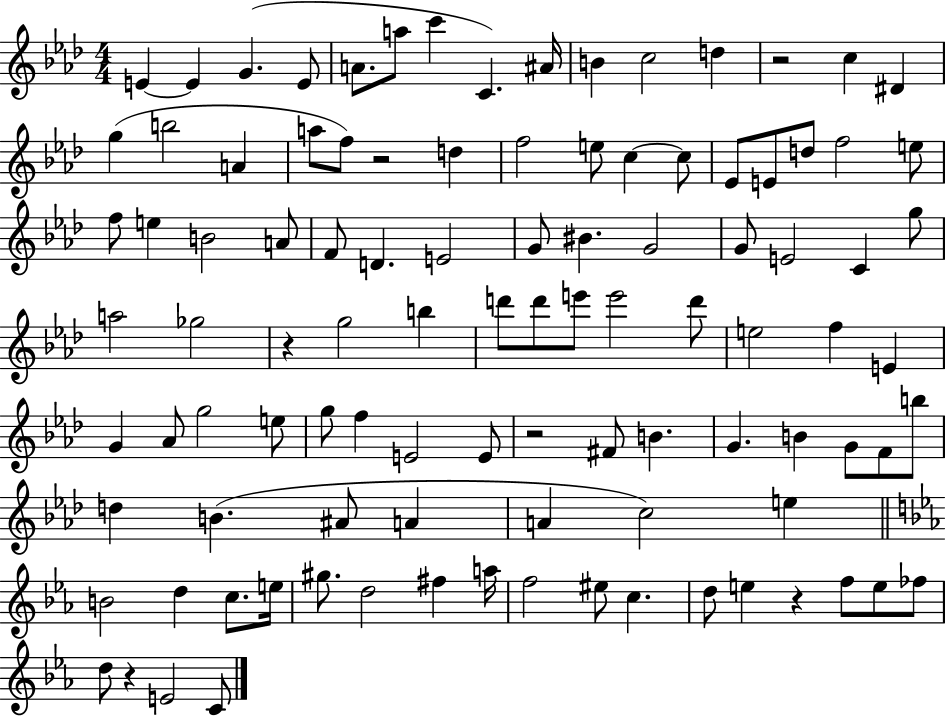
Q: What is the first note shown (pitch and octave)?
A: E4